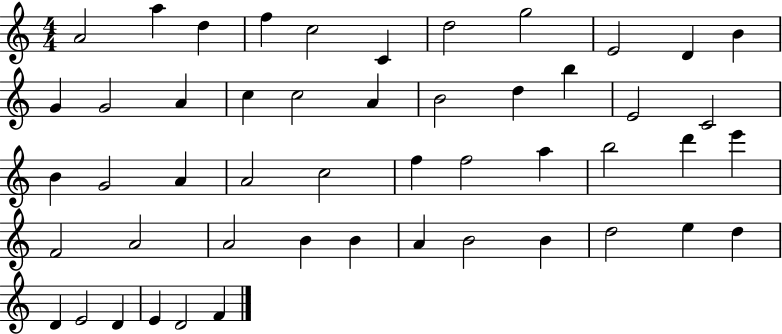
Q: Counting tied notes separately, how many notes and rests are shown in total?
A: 50